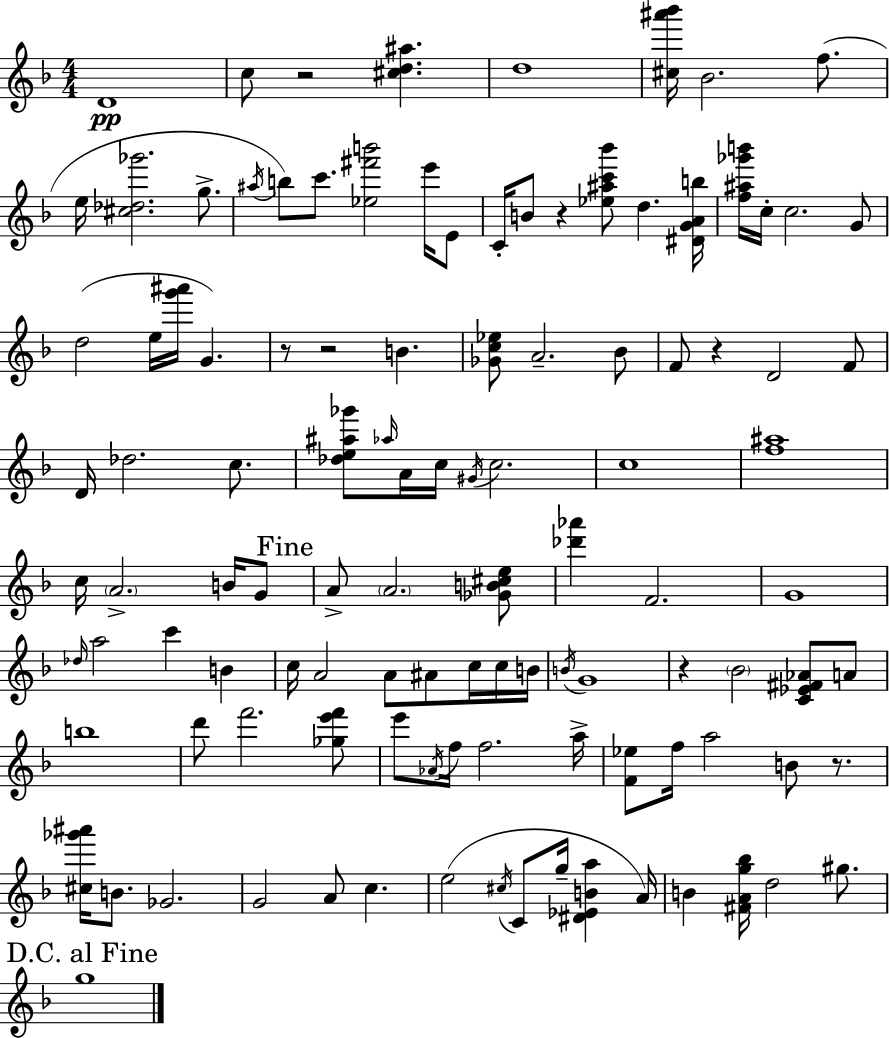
{
  \clef treble
  \numericTimeSignature
  \time 4/4
  \key f \major
  d'1\pp | c''8 r2 <cis'' d'' ais''>4. | d''1 | <cis'' ais''' bes'''>16 bes'2. f''8.( | \break e''16 <cis'' des'' ges'''>2. g''8.-> | \acciaccatura { ais''16 }) b''8 c'''8. <ees'' fis''' b'''>2 e'''16 e'8 | c'16-. b'8 r4 <ees'' ais'' c''' bes'''>8 d''4. <dis' g' a' b''>16 | <f'' ais'' ges''' b'''>16 c''16-. c''2. g'8 | \break d''2( e''16 <g''' ais'''>16 g'4.) | r8 r2 b'4. | <ges' c'' ees''>8 a'2.-- bes'8 | f'8 r4 d'2 f'8 | \break d'16 des''2. c''8. | <des'' e'' ais'' ges'''>8 \grace { aes''16 } a'16 c''16 \acciaccatura { gis'16 } c''2. | c''1 | <f'' ais''>1 | \break c''16 \parenthesize a'2.-> b'16 g'8 | \once \override Score.RehearsalMark.break-visibility = #begin-of-line-invisible \once \override Score.RehearsalMark.self-alignment-X = #RIGHT \mark "Fine" a'8-> \parenthesize a'2. <ges' b' cis'' e''>8 | <des''' aes'''>4 f'2. | g'1 | \break \grace { des''16 } a''2 c'''4 b'4 | c''16 a'2 a'8 ais'8 c''16 c''16 b'16 | \acciaccatura { b'16 } g'1 | r4 \parenthesize bes'2 <c' ees' fis' aes'>8 a'8 | \break b''1 | d'''8 f'''2. <ges'' e''' f'''>8 | e'''8 \acciaccatura { aes'16 } f''16 f''2. a''16-> | <f' ees''>8 f''16 a''2 b'8 r8. | \break <cis'' ges''' ais'''>16 b'8. ges'2. | g'2 a'8 c''4. | e''2( \acciaccatura { cis''16 } c'8 g''16-- <dis' ees' b' a''>4 a'16) | b'4 <fis' a' g'' bes''>16 d''2 gis''8. | \break g''1 | \once \override Score.RehearsalMark.break-visibility = #begin-of-line-invisible \once \override Score.RehearsalMark.self-alignment-X = #RIGHT \mark "D.C. al Fine" \bar "|."
}